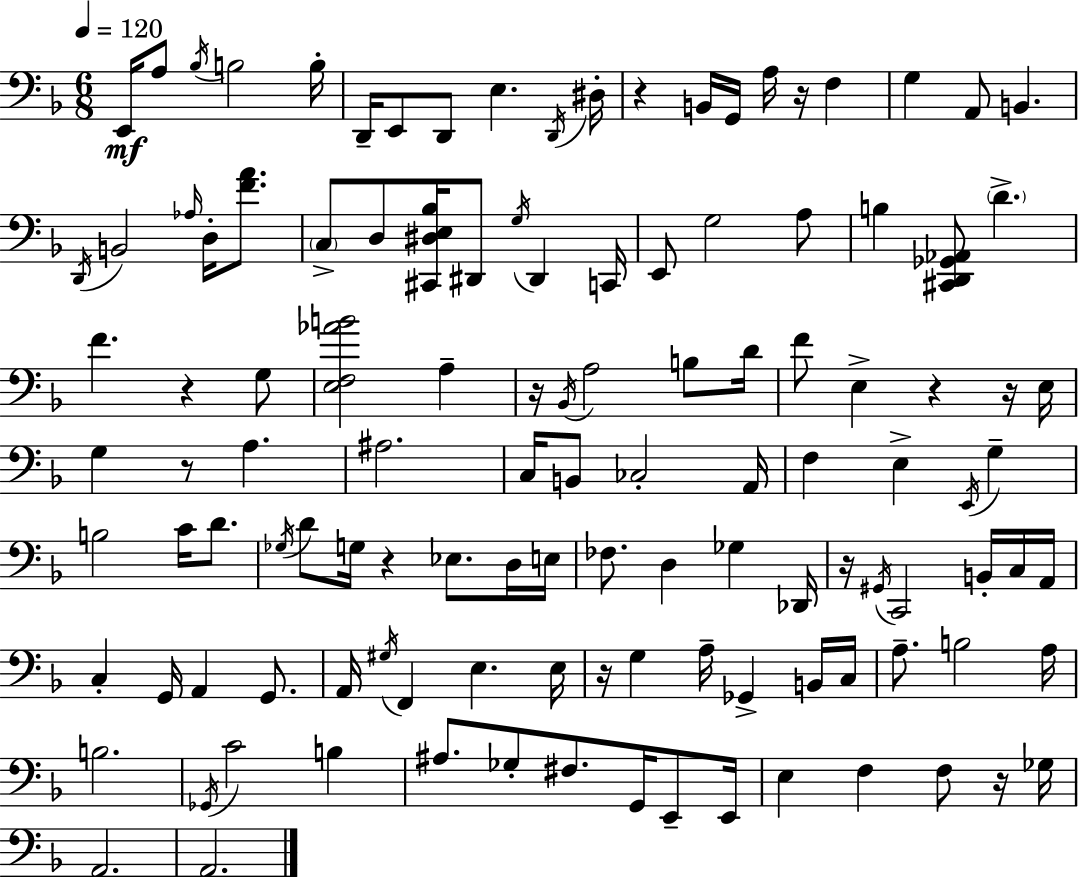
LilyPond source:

{
  \clef bass
  \numericTimeSignature
  \time 6/8
  \key f \major
  \tempo 4 = 120
  e,16\mf a8 \acciaccatura { bes16 } b2 b16-. | d,16-- e,8 d,8 e4. \acciaccatura { d,16 } dis16-. | r4 b,16 g,16 a16 r16 f4 | g4 a,8 b,4. | \break \acciaccatura { d,16 } b,2 \grace { aes16 } d16-. <f' a'>8. | \parenthesize c8-> d8 <cis, dis e bes>16 dis,8 \acciaccatura { g16 } dis,4 c,16 | e,8 g2 a8 | b4 <cis, d, ges, aes,>8 \parenthesize d'4.-> | \break f'4. r4 g8 | <e f aes' b'>2 a4-- | r16 \acciaccatura { bes,16 } a2 b8 d'16 | f'8 e4-> r4 r16 e16 | \break g4 r8 a4. | ais2. | c16 b,8 ces2-. a,16 | f4 e4-> \acciaccatura { e,16 } g4-- | \break b2 c'16 d'8. | \acciaccatura { ges16 } d'8 g16 r4 ees8. d16 e16 | fes8. d4 ges4 des,16 | r16 \acciaccatura { gis,16 } c,2 b,16-. c16 a,16 | \break c4-. g,16 a,4 g,8. | a,16 \acciaccatura { gis16 } f,4 e4. e16 | r16 g4 a16-- ges,4-> b,16 c16 | a8.-- b2 a16 | \break b2. | \acciaccatura { ges,16 } c'2 b4 | ais8. ges8-. fis8. g,16 e,8-- e,16 | e4 f4 f8 r16 ges16 | \break a,2. | a,2. | \bar "|."
}